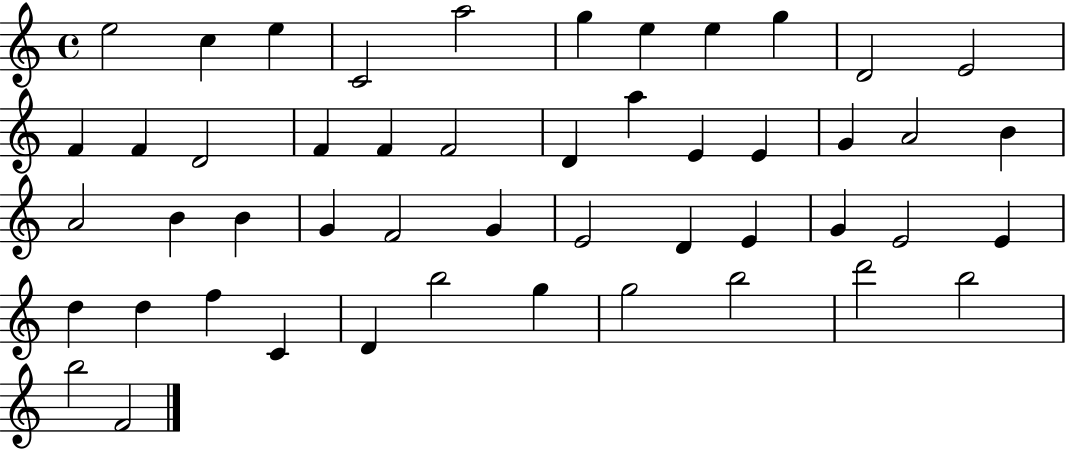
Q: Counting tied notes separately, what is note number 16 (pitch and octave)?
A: F4